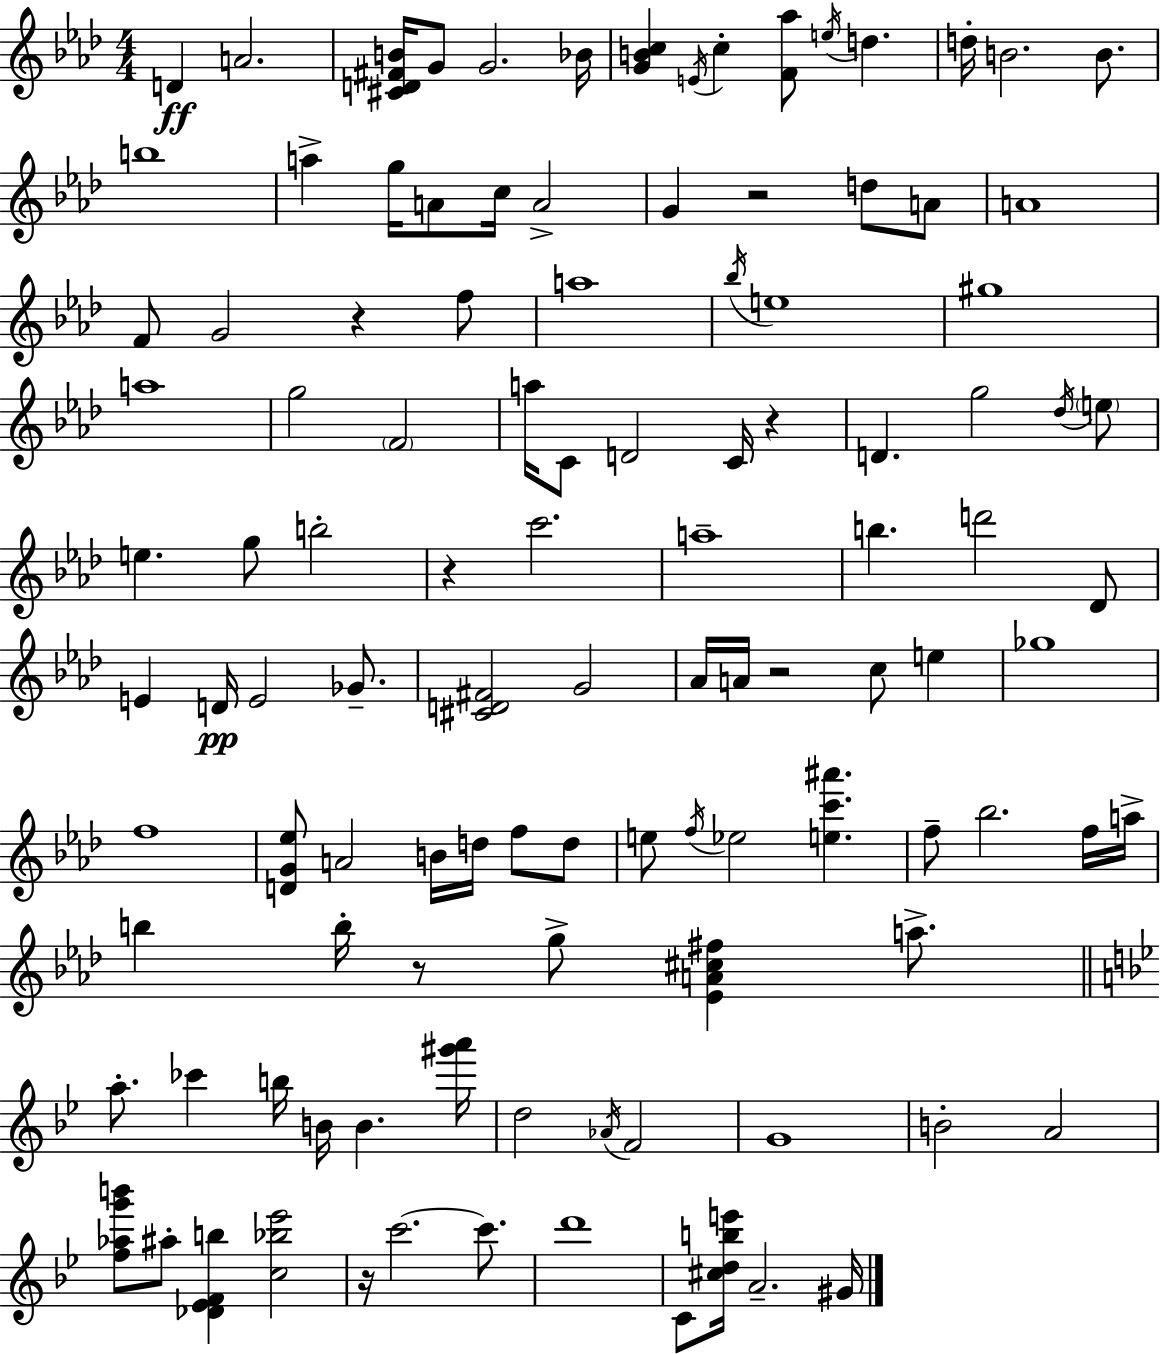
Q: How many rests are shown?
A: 7